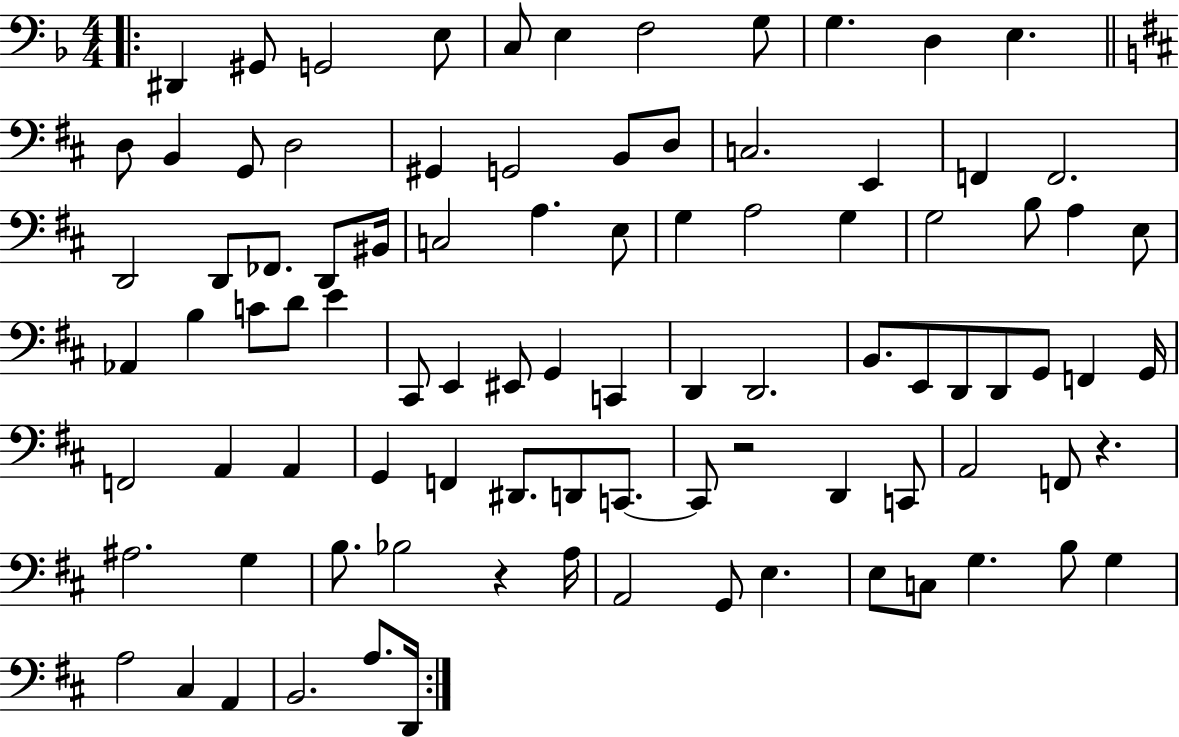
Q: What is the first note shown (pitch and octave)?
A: D#2